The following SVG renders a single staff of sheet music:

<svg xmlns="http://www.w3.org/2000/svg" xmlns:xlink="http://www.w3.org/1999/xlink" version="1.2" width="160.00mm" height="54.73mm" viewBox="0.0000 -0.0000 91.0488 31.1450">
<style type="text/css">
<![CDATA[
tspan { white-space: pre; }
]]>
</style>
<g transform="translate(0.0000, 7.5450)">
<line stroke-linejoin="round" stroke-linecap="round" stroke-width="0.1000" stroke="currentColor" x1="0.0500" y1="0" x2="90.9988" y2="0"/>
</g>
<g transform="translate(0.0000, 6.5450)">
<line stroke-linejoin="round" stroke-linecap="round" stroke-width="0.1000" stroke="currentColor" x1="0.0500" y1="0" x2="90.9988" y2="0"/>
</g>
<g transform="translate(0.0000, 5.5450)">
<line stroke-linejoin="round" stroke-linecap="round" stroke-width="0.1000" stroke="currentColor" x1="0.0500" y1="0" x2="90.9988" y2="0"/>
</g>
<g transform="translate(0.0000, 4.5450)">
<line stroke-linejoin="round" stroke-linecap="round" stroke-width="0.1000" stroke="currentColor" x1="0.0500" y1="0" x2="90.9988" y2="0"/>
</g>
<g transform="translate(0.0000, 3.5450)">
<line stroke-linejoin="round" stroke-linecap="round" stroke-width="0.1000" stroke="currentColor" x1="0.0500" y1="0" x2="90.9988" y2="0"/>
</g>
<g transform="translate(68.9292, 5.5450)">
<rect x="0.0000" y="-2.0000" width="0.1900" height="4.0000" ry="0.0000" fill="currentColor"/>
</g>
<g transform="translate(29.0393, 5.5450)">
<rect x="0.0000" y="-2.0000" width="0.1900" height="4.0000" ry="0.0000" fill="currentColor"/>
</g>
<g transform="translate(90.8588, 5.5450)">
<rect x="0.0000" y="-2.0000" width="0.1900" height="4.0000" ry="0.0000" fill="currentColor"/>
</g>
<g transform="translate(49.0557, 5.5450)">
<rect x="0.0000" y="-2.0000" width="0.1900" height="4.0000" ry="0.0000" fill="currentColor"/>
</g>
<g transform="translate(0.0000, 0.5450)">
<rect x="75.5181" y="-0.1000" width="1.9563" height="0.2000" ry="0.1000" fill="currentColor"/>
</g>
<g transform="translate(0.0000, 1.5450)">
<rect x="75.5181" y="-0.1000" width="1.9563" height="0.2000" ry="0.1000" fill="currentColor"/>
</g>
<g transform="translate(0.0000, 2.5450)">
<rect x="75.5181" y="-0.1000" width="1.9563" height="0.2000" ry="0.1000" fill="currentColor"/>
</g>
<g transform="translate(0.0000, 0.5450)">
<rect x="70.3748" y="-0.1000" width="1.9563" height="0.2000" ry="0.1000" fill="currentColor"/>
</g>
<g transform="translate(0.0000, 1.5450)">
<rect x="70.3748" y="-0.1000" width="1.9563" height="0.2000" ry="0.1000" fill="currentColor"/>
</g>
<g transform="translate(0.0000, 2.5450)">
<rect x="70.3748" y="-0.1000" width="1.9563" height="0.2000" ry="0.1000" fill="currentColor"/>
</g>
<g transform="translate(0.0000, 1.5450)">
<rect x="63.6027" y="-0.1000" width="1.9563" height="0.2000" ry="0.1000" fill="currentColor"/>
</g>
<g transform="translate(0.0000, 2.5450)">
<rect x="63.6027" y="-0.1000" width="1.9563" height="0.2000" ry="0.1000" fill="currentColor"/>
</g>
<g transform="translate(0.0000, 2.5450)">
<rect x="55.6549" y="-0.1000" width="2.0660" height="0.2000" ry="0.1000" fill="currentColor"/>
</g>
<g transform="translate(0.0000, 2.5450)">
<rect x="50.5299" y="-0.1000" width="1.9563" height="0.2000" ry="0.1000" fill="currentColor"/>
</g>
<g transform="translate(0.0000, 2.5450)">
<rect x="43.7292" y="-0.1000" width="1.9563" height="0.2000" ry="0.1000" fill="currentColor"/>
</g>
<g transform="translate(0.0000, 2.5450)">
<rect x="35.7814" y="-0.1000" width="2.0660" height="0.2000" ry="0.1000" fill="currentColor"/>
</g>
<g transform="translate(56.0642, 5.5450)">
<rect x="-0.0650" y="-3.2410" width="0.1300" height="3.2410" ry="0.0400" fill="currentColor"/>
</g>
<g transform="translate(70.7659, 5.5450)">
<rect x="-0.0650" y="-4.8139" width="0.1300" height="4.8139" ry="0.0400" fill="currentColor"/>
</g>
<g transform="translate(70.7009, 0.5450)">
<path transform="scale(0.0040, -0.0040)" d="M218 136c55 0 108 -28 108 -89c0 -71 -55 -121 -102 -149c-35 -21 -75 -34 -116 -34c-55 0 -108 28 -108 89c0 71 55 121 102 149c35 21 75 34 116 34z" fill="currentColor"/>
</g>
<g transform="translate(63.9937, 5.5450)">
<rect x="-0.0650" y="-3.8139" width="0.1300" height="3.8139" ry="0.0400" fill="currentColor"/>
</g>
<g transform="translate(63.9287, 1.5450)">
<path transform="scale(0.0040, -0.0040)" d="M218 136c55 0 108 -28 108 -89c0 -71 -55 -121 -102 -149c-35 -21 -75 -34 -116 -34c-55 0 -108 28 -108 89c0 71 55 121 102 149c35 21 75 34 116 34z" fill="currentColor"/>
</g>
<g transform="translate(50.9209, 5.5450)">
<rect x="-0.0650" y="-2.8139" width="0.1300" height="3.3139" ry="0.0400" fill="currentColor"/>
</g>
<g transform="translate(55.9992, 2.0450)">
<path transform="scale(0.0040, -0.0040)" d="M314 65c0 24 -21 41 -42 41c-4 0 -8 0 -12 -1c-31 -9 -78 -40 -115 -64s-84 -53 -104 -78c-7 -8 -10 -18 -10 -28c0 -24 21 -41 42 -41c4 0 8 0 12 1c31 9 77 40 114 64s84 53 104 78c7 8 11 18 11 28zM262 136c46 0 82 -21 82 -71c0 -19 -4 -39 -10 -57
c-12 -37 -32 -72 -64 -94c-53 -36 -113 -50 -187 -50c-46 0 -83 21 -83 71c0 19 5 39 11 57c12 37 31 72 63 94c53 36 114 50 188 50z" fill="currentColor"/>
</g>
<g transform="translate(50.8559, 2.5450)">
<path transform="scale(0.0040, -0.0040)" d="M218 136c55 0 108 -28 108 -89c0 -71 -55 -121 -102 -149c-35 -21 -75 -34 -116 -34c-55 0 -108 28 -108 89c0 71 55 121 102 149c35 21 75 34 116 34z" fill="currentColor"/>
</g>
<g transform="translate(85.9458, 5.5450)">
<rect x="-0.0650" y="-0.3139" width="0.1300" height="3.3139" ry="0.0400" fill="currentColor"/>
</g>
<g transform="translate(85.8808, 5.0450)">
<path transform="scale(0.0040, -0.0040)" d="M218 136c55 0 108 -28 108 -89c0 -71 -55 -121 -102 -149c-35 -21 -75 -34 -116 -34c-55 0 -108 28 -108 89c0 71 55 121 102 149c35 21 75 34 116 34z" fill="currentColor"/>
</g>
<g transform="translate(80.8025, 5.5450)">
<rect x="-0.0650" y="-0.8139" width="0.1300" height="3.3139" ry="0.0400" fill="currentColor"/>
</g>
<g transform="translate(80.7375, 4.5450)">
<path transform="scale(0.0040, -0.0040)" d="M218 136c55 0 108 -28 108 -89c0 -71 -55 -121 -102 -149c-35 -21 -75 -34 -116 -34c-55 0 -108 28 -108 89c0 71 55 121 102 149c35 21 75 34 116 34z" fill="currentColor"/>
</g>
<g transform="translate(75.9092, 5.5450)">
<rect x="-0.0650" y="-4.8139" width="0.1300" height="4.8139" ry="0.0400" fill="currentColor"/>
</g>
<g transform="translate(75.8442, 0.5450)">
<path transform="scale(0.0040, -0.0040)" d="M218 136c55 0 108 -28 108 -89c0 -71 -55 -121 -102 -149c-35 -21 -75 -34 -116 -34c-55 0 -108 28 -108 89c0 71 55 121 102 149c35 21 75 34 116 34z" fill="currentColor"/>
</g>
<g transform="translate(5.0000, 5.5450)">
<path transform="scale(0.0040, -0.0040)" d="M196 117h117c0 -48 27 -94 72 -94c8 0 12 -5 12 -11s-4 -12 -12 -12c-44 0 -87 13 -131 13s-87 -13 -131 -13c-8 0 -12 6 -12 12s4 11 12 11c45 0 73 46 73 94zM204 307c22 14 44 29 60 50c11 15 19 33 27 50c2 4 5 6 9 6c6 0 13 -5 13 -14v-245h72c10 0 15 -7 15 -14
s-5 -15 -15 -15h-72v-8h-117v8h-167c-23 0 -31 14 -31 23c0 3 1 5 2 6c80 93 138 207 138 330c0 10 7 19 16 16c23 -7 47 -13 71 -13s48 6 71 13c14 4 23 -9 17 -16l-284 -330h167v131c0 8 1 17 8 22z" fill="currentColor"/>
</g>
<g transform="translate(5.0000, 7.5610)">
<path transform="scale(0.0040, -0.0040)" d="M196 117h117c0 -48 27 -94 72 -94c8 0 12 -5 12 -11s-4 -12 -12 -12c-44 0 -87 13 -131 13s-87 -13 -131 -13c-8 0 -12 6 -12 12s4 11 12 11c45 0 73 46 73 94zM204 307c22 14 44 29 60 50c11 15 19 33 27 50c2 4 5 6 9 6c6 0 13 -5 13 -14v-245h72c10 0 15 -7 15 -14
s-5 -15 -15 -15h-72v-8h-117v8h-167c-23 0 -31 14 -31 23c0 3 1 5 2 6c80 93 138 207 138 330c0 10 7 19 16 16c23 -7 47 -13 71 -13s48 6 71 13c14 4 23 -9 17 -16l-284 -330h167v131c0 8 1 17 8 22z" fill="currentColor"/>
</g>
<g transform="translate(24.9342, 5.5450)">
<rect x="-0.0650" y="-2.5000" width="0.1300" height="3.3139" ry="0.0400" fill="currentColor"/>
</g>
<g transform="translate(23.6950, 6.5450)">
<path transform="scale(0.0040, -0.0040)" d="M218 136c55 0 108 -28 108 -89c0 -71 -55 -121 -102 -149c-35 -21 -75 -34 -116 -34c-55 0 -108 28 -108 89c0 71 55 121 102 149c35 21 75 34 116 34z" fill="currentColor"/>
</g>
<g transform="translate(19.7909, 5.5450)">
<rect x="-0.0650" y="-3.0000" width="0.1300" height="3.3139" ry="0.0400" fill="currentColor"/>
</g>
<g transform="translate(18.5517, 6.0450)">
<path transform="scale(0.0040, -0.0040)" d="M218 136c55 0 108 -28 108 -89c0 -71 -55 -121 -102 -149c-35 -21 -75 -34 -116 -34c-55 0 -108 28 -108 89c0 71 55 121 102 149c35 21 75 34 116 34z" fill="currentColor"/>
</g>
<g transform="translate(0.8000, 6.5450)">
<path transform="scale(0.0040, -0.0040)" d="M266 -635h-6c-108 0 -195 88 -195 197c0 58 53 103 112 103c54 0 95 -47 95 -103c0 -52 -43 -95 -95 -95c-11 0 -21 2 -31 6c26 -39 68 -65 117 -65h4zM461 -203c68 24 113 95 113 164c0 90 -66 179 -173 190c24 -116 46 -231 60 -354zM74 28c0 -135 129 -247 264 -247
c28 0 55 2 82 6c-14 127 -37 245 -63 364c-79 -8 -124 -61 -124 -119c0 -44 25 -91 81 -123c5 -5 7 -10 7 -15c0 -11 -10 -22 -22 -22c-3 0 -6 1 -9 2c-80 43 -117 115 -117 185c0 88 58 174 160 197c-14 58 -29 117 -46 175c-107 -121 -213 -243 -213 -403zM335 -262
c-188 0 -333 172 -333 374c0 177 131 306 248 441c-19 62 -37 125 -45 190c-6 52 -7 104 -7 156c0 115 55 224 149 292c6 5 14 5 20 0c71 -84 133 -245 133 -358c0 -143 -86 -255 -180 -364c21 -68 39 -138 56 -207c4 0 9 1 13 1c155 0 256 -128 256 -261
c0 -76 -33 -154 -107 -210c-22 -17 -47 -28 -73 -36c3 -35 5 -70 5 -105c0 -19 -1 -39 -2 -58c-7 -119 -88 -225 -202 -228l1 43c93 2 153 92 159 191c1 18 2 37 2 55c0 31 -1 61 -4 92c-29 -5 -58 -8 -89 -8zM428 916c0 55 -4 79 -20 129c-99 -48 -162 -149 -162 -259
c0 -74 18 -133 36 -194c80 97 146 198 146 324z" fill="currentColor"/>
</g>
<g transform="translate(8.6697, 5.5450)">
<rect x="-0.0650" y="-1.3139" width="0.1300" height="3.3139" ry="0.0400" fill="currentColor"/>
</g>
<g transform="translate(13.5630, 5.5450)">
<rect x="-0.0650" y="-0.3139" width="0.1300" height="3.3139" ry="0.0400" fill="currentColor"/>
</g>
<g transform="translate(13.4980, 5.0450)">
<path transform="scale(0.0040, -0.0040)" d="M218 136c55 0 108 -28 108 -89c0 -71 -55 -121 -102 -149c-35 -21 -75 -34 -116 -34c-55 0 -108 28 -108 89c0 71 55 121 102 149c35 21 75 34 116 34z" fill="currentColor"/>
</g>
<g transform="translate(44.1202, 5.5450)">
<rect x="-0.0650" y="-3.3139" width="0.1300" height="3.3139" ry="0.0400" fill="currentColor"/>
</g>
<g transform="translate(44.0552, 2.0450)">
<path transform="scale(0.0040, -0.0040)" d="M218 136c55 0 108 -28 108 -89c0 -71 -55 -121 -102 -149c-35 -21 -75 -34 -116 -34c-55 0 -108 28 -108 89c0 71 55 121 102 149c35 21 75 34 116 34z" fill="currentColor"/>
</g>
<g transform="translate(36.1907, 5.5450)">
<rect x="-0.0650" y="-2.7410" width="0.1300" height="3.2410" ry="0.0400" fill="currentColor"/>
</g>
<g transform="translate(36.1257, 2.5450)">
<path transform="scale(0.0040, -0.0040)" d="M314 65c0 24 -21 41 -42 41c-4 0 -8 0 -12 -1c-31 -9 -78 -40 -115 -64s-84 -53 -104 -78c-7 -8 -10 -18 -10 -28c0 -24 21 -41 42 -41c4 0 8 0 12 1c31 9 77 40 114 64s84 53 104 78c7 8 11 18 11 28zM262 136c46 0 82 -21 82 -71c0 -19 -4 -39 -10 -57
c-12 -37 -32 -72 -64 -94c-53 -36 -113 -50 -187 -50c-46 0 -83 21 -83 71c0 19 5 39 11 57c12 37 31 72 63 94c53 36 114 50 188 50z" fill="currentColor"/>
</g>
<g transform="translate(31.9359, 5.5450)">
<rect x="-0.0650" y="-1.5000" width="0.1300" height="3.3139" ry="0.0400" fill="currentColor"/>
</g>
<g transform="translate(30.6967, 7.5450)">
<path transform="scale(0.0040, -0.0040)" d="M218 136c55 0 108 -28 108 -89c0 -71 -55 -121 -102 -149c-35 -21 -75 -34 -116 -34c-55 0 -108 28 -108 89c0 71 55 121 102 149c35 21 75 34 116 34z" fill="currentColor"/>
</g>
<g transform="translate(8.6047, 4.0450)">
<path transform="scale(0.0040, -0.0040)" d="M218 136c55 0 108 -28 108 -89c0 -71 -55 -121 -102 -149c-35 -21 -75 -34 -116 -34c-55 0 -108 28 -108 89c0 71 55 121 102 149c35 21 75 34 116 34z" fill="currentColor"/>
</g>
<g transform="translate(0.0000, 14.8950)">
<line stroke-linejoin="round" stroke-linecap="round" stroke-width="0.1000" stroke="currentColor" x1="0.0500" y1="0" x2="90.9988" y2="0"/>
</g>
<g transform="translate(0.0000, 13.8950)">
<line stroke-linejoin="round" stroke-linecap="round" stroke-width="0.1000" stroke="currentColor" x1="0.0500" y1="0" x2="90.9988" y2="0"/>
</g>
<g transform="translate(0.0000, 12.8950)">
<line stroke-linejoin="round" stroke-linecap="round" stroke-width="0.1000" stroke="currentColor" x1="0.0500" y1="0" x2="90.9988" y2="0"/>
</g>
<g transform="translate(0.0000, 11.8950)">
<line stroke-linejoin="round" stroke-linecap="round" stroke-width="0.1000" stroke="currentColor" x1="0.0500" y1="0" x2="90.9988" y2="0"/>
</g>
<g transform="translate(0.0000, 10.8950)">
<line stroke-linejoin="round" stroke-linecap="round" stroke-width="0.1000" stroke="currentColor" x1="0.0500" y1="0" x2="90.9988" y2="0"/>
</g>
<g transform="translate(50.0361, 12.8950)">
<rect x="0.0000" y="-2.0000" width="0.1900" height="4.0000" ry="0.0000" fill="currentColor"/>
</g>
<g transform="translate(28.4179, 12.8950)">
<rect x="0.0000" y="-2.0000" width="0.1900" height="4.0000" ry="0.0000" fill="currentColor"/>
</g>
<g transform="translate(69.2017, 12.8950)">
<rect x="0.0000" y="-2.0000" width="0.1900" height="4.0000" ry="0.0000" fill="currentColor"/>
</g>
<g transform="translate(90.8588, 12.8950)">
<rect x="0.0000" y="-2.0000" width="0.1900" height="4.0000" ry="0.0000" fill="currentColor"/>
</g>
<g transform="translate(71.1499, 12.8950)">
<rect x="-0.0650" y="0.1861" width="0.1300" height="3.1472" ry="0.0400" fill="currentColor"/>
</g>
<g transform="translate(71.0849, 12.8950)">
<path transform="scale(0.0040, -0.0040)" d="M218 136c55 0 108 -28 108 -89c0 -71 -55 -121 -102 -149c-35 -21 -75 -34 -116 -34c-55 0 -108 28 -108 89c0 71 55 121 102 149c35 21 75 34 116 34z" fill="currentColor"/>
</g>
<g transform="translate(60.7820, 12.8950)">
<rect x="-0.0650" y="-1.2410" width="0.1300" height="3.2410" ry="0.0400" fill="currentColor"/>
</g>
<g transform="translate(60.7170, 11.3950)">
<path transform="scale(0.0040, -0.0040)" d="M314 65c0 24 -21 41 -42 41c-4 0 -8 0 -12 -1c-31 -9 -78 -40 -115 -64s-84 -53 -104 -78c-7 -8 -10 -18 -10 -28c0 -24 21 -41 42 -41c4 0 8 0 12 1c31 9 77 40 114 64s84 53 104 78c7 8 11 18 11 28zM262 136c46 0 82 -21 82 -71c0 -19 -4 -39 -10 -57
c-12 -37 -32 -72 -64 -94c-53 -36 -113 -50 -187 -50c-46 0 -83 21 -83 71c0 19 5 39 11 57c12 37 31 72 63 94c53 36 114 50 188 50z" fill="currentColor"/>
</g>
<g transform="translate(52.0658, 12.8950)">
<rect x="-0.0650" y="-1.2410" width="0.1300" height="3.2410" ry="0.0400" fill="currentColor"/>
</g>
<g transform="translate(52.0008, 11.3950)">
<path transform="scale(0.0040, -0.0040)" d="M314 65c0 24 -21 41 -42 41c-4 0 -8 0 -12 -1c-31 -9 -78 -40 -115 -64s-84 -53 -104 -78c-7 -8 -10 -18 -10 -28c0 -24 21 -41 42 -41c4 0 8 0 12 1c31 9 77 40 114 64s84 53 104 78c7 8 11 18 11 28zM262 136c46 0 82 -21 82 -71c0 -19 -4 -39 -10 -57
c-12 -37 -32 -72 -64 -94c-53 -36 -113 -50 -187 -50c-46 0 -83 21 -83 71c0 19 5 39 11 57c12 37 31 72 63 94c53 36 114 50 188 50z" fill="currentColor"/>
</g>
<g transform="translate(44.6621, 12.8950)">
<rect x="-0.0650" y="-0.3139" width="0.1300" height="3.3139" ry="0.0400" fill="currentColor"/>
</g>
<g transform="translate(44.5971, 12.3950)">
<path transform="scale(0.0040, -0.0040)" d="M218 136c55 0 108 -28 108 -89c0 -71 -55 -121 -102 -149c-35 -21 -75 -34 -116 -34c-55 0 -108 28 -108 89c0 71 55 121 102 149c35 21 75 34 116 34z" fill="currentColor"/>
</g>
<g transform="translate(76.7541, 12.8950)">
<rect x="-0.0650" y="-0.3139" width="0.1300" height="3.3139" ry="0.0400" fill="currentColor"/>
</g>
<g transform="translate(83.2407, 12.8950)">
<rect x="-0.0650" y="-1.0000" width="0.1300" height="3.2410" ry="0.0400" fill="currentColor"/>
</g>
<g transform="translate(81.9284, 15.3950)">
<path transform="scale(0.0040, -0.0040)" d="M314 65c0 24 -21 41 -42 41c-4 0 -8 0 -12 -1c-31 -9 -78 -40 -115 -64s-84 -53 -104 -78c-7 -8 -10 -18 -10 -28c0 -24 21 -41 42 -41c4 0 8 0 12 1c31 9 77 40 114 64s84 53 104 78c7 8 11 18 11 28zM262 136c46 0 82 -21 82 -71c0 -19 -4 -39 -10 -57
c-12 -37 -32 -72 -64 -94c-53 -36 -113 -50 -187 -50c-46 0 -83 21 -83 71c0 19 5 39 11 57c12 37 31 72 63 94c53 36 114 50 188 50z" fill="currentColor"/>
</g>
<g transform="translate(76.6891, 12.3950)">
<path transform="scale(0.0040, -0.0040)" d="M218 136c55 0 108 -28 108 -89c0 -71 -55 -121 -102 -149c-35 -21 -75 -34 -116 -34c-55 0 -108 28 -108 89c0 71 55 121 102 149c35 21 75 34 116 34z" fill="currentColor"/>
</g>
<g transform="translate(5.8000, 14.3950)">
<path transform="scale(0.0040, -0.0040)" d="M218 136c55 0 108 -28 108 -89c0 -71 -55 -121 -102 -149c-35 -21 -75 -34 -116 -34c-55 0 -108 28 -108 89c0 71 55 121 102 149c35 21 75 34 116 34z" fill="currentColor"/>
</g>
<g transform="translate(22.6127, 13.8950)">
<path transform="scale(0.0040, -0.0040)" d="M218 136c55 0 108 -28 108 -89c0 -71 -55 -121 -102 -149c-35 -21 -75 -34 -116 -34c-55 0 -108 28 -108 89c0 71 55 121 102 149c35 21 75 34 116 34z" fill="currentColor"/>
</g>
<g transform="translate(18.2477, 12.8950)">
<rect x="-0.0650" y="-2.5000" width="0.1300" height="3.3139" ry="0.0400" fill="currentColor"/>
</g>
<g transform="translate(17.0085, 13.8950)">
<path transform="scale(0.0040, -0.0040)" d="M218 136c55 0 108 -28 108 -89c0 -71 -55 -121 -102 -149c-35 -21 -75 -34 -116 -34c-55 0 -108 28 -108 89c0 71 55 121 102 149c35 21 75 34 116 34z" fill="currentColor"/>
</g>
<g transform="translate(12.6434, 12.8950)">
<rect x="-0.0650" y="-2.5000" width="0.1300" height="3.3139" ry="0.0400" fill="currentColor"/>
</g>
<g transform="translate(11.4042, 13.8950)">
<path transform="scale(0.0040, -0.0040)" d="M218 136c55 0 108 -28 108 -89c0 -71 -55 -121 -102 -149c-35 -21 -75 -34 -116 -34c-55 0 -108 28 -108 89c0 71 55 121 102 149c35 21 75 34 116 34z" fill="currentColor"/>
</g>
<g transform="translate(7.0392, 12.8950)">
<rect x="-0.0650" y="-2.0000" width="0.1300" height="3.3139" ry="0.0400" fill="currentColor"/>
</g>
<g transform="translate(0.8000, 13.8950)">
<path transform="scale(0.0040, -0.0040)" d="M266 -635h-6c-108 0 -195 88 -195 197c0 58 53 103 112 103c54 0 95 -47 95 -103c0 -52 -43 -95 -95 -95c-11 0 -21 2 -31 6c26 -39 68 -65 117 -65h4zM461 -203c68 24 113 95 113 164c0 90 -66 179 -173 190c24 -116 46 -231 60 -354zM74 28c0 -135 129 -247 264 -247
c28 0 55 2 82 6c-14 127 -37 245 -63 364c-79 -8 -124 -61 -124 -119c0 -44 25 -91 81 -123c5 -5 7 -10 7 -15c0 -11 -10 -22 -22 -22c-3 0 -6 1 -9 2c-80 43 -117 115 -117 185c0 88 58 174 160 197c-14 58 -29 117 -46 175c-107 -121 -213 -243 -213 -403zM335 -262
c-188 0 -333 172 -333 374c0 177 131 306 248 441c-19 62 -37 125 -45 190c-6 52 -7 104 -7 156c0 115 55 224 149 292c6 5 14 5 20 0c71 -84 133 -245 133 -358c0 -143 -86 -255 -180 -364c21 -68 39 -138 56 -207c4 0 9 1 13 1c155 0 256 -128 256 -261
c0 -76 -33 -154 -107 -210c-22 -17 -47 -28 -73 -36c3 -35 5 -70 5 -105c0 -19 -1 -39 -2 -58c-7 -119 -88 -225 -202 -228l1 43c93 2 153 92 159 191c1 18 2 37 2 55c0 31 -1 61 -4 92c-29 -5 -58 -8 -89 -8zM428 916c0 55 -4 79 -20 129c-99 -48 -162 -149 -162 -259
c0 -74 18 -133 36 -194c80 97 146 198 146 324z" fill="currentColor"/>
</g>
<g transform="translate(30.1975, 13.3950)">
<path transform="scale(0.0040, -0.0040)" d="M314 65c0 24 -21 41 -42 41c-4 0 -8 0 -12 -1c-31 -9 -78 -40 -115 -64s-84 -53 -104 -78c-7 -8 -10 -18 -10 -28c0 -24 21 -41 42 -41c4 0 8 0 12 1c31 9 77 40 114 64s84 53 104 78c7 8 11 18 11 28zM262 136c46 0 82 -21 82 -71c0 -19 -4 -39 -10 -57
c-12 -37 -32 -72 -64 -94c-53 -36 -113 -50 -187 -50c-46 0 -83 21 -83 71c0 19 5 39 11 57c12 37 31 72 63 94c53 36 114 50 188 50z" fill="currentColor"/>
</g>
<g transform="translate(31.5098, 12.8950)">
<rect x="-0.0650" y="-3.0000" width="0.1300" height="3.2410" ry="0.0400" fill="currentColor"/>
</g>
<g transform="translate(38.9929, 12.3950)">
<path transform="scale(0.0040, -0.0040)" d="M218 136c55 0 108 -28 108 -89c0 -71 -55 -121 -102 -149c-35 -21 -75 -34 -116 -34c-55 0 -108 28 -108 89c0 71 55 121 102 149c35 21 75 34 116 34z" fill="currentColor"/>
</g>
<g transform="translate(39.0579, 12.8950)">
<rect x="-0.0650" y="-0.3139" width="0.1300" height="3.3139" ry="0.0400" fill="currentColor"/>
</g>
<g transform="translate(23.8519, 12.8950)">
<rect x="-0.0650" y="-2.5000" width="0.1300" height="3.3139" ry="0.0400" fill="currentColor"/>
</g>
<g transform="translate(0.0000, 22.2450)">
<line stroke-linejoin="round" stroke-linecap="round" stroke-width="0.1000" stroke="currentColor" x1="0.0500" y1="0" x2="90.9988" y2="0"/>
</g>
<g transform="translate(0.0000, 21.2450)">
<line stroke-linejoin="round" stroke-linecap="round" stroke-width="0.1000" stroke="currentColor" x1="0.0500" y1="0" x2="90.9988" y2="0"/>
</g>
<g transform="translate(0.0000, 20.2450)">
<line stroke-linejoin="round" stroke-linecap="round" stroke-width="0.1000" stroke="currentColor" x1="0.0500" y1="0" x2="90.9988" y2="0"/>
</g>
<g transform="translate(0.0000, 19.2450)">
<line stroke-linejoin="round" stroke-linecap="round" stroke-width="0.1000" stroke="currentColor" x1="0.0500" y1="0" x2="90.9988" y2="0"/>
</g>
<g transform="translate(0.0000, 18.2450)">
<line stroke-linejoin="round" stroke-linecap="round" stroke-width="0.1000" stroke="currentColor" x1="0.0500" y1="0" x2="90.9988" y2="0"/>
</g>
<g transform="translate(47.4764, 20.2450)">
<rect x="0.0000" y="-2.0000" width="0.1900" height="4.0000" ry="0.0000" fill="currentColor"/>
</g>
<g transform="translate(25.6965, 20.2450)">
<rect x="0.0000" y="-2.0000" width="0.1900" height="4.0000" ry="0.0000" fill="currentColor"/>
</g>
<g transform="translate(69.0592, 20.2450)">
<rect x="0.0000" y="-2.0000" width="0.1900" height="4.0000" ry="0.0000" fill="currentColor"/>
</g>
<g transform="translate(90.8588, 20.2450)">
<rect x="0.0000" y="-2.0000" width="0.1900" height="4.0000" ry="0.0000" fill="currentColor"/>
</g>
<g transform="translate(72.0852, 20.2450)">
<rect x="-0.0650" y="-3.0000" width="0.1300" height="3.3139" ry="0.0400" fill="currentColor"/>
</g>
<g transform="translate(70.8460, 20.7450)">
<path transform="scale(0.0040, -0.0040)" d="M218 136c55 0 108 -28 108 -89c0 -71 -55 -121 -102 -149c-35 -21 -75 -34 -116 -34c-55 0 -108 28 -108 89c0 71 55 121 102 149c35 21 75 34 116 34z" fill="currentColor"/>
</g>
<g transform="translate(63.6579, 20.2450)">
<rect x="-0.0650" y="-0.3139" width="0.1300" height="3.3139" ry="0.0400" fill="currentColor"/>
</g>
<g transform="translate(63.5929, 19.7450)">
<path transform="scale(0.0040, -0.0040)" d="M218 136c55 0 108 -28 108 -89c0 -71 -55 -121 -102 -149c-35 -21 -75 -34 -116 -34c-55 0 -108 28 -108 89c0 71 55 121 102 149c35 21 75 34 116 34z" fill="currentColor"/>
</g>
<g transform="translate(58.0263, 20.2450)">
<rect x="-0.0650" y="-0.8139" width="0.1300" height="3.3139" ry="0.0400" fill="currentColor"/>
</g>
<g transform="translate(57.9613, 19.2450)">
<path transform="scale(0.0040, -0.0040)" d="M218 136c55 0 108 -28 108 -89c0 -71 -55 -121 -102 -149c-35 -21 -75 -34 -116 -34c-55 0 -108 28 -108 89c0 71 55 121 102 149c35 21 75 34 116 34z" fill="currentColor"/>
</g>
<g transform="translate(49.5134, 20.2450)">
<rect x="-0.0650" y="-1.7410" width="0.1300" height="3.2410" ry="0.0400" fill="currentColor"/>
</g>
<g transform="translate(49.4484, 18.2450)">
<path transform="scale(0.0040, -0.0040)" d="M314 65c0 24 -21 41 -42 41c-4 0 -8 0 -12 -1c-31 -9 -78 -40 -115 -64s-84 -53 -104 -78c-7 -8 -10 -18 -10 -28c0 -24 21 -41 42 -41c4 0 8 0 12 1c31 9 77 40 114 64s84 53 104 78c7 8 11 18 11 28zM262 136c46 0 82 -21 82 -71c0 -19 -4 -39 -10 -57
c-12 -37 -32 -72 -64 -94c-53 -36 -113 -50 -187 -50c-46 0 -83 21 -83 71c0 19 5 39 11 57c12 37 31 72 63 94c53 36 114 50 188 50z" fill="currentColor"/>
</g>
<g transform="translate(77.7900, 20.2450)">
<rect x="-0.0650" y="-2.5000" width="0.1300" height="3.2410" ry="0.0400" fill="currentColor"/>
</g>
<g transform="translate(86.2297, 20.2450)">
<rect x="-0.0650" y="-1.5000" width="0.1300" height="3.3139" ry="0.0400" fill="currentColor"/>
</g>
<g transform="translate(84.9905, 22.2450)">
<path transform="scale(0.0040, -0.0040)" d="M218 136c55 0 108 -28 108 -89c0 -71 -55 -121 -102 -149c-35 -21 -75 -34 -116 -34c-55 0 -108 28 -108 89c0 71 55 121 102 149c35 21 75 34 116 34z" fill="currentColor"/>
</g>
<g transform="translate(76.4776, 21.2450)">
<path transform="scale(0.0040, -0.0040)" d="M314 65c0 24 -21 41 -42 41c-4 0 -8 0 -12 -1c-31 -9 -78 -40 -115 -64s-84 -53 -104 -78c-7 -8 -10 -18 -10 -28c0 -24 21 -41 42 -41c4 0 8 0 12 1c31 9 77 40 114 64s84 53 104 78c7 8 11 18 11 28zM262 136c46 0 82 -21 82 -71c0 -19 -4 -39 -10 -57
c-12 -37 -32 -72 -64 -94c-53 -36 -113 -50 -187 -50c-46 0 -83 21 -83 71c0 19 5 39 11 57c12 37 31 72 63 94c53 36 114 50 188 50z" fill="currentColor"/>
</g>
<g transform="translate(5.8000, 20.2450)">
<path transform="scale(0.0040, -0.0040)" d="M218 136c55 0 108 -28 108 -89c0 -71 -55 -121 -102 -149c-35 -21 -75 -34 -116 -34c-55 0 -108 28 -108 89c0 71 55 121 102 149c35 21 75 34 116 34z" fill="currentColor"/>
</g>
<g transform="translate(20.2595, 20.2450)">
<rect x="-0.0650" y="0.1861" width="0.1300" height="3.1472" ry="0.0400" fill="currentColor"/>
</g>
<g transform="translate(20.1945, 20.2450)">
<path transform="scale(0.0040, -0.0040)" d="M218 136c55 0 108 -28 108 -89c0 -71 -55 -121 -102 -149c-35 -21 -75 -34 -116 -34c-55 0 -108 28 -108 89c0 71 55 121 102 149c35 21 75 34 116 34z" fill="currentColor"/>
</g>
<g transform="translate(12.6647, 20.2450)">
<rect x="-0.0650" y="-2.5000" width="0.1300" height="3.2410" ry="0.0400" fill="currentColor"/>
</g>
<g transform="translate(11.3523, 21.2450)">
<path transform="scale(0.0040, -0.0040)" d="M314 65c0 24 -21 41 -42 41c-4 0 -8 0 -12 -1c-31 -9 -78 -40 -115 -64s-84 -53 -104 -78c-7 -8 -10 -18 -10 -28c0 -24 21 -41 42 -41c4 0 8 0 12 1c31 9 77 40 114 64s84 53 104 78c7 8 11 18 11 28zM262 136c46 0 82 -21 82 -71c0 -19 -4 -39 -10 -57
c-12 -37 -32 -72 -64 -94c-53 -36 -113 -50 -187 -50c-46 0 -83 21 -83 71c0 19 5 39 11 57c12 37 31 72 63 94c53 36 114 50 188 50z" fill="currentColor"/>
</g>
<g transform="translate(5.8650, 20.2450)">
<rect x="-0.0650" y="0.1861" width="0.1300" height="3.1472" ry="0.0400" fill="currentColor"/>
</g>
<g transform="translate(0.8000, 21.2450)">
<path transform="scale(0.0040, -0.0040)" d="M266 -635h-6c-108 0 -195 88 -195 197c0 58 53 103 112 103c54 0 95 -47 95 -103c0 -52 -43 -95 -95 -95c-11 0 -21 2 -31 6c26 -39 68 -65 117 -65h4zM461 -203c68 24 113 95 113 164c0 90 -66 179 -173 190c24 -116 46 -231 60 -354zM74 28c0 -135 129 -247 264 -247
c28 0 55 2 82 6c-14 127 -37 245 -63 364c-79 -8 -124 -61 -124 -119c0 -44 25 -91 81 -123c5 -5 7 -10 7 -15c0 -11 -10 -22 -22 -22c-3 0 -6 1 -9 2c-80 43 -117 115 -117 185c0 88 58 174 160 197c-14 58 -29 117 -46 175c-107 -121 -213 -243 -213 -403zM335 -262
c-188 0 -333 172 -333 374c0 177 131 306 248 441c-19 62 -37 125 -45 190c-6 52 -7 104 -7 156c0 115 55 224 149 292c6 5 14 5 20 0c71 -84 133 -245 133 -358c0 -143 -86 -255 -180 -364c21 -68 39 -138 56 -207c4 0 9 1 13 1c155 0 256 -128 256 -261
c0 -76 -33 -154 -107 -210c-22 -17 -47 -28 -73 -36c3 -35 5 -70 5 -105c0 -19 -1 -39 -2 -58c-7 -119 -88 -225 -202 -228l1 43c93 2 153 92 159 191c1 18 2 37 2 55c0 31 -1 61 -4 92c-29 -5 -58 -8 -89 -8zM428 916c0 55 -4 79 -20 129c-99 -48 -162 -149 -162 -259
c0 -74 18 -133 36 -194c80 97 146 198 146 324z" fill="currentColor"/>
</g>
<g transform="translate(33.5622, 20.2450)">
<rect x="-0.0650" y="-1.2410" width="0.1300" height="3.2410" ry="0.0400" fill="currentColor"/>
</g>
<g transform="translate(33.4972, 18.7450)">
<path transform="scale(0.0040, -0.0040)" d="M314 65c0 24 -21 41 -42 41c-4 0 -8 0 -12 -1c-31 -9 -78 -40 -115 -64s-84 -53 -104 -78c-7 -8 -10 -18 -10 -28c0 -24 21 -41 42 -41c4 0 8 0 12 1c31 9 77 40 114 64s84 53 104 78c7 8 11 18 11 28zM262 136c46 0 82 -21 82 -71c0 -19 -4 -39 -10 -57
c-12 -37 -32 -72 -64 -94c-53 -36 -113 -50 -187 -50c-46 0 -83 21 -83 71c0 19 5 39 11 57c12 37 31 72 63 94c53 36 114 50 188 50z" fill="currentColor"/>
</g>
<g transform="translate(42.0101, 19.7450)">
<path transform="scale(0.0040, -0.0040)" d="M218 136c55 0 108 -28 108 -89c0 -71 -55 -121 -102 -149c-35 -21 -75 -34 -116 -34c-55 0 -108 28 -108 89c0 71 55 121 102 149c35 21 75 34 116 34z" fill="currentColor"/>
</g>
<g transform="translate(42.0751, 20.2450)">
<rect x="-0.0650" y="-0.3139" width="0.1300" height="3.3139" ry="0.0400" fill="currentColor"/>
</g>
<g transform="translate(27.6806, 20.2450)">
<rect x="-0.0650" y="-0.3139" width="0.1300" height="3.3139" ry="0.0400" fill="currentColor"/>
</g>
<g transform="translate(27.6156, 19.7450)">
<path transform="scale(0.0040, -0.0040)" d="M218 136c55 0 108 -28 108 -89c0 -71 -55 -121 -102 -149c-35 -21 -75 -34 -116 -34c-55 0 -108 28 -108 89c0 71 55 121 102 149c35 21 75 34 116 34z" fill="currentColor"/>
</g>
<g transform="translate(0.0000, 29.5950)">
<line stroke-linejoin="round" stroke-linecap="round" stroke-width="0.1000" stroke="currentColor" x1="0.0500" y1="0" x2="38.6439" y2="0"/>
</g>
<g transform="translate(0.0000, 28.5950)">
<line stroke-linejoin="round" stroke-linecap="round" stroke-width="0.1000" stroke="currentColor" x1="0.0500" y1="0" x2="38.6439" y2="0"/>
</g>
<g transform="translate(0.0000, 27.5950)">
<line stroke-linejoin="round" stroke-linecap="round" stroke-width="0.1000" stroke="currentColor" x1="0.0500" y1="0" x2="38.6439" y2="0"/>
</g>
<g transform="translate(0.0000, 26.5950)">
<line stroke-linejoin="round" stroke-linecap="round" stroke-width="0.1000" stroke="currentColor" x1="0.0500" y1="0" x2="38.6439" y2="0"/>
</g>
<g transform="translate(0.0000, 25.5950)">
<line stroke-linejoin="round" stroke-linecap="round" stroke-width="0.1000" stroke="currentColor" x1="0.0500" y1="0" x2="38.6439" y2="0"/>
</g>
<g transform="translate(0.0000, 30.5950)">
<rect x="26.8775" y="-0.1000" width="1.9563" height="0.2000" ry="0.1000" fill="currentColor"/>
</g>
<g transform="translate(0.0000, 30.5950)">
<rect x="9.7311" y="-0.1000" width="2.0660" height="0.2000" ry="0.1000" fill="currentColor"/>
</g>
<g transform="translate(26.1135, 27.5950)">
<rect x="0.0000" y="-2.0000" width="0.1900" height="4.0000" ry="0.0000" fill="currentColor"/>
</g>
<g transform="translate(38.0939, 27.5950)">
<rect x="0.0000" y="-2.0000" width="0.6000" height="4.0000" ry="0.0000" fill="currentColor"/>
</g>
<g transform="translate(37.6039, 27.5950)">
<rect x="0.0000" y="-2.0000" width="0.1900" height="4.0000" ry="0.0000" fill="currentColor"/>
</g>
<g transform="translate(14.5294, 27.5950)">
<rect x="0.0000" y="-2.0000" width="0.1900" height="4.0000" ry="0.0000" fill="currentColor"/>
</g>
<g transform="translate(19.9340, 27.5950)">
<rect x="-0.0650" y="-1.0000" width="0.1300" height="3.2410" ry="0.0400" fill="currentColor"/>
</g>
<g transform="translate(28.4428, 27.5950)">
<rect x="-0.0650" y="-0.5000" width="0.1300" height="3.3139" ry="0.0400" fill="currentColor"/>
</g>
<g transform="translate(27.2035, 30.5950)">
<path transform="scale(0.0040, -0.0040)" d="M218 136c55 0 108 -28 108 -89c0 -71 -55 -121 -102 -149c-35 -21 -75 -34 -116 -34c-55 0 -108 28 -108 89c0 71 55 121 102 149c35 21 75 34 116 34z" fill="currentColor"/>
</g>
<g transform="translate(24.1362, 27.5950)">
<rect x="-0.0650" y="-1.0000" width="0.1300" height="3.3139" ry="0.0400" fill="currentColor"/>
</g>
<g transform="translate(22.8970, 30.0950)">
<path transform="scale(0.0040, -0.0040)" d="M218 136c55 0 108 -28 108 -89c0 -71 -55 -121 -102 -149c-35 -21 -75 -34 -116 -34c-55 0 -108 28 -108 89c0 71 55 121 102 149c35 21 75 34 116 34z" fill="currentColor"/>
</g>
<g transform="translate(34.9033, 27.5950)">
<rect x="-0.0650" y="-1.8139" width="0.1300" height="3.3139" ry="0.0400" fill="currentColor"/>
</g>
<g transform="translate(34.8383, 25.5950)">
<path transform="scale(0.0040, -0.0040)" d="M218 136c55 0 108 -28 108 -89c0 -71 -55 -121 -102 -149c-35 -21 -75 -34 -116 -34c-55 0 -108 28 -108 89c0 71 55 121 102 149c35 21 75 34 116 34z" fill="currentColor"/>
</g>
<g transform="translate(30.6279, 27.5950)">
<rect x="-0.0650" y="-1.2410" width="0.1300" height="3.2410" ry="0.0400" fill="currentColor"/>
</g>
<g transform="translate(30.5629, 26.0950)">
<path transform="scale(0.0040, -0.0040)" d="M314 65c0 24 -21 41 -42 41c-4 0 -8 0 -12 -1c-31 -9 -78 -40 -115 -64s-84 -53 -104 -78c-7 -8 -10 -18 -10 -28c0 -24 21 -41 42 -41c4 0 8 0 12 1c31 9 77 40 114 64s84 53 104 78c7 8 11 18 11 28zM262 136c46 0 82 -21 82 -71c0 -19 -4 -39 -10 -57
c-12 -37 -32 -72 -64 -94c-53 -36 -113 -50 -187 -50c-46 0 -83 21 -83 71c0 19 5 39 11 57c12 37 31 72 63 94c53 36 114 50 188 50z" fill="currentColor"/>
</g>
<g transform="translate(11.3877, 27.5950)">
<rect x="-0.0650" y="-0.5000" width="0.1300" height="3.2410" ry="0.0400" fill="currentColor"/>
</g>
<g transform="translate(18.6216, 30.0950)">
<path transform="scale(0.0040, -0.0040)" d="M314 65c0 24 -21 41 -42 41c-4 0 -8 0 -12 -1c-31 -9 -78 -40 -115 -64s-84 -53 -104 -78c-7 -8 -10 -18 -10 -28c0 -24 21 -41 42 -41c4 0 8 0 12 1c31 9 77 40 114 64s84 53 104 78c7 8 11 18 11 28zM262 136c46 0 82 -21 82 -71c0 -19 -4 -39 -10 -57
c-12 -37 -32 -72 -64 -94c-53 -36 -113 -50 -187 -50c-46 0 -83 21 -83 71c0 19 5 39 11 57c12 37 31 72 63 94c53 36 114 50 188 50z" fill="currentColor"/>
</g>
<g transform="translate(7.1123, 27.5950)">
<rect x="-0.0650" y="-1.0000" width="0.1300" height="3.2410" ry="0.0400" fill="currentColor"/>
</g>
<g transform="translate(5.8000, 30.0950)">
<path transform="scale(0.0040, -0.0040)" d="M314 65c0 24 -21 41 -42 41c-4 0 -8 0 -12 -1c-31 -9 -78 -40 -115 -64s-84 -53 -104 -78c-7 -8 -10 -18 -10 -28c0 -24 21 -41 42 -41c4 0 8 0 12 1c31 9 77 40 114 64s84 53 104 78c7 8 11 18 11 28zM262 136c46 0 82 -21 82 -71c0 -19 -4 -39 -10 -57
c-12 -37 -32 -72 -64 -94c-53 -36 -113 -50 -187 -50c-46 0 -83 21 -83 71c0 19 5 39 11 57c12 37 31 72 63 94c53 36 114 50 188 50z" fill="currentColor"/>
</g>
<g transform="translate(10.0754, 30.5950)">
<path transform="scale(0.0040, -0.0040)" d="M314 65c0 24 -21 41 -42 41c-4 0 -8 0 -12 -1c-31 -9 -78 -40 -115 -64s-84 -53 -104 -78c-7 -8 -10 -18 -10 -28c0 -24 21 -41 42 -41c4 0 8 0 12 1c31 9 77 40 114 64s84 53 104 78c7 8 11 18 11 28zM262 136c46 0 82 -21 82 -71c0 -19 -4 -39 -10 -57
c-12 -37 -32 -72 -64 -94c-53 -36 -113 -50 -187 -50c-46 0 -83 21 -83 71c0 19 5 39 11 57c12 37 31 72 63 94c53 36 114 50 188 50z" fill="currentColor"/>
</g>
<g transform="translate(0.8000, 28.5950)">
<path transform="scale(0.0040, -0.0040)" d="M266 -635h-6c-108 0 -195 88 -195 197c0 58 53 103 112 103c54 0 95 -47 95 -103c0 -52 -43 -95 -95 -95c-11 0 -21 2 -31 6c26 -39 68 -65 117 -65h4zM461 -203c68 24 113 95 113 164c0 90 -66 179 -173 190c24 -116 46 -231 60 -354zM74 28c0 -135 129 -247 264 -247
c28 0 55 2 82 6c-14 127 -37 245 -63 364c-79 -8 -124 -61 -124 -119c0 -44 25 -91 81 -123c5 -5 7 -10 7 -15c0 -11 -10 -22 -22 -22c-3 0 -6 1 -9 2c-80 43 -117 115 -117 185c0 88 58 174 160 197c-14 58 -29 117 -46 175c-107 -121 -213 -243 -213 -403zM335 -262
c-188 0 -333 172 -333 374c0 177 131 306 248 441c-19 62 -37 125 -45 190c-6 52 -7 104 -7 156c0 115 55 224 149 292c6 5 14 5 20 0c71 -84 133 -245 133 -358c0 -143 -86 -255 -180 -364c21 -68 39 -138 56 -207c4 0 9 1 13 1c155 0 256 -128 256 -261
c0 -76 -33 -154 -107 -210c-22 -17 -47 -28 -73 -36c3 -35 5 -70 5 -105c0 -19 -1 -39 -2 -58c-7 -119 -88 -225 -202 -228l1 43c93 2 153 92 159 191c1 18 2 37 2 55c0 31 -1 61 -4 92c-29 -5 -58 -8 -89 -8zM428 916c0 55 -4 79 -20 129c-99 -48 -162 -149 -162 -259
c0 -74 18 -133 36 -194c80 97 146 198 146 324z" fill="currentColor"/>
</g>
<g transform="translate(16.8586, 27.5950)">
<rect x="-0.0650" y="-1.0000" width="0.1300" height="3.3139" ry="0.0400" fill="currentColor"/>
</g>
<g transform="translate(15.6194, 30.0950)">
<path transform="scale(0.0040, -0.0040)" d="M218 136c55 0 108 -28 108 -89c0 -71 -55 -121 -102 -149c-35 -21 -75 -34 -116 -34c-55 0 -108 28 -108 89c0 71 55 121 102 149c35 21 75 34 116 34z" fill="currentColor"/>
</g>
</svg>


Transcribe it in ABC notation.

X:1
T:
M:4/4
L:1/8
K:C
e2 c2 A2 G2 | E2 a4 b2 | a2 b4 c'2 | e'2 e'2 d2 c2 |
F2 G2 G2 G2 | A4 c2 c2 | e4 e4 | B2 c2 D4 |
B2 G4 B2 | c2 e4 c2 | f4 d2 c2 | A2 G4 E2 |
D4 C4 | D2 D4 D2 | C2 e4 f2 |]